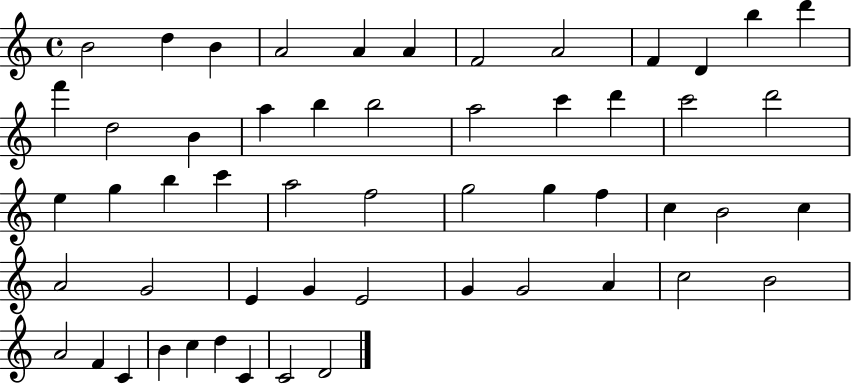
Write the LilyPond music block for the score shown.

{
  \clef treble
  \time 4/4
  \defaultTimeSignature
  \key c \major
  b'2 d''4 b'4 | a'2 a'4 a'4 | f'2 a'2 | f'4 d'4 b''4 d'''4 | \break f'''4 d''2 b'4 | a''4 b''4 b''2 | a''2 c'''4 d'''4 | c'''2 d'''2 | \break e''4 g''4 b''4 c'''4 | a''2 f''2 | g''2 g''4 f''4 | c''4 b'2 c''4 | \break a'2 g'2 | e'4 g'4 e'2 | g'4 g'2 a'4 | c''2 b'2 | \break a'2 f'4 c'4 | b'4 c''4 d''4 c'4 | c'2 d'2 | \bar "|."
}